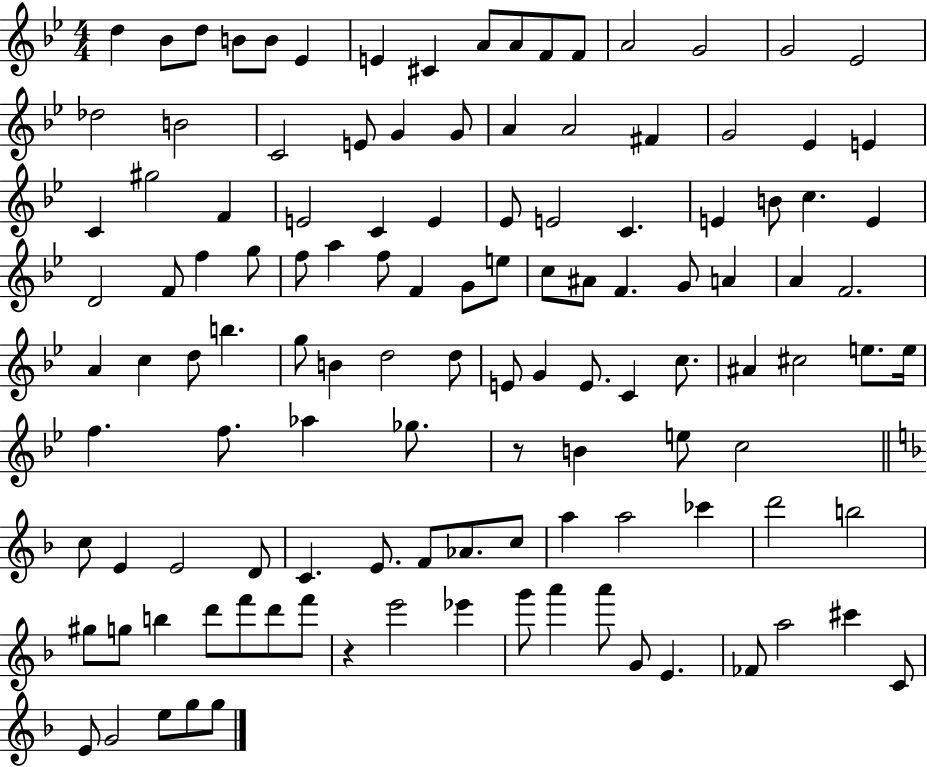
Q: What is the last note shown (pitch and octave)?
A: G5